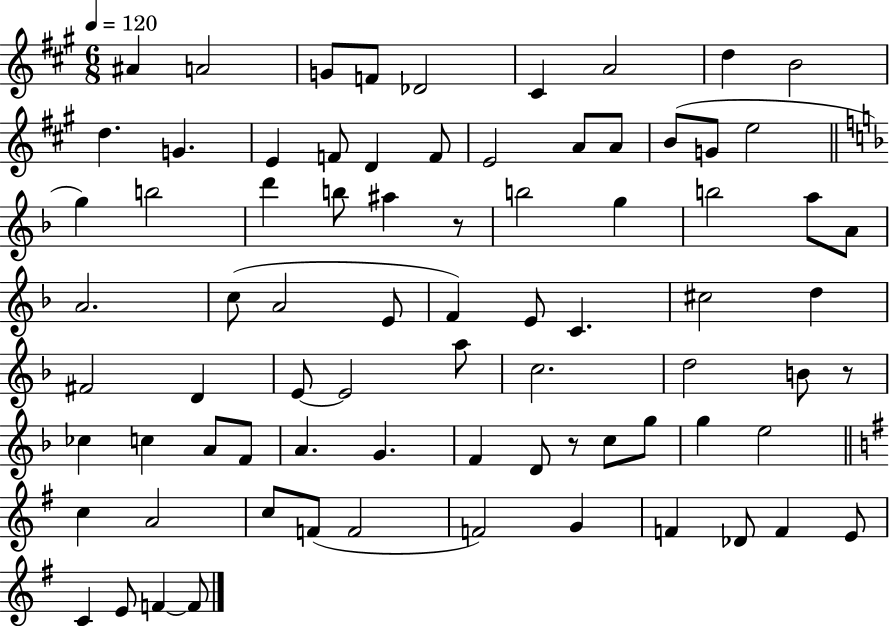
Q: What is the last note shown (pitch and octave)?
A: F4